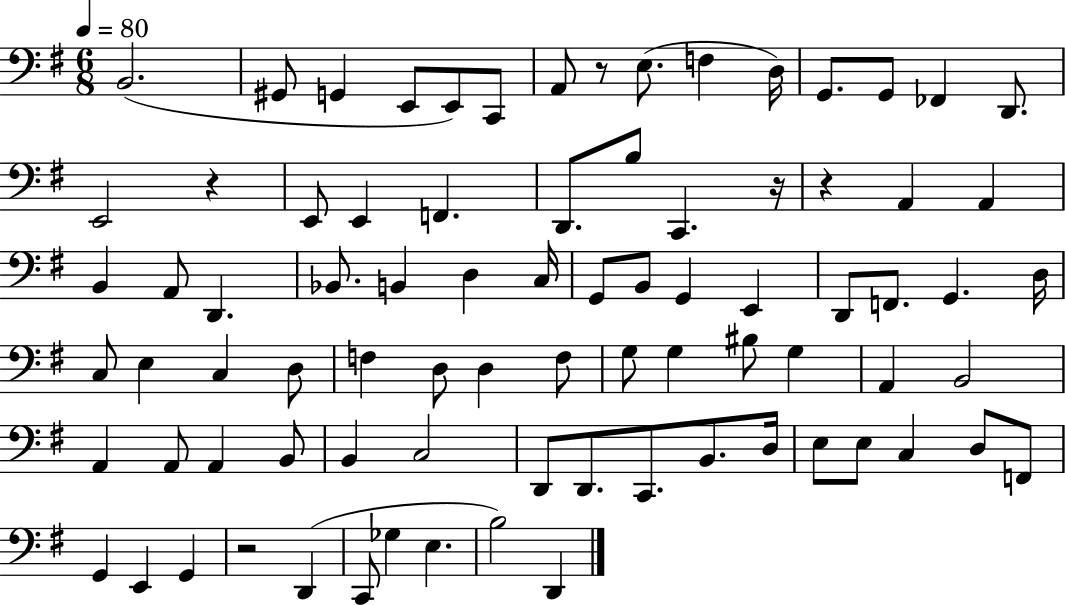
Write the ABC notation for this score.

X:1
T:
M:6/8
L:1/8
Q:1/4=80
K:G clef=bass
(B,,6 | ^G,, =G,,2 E,, E,,) C,, | A,, z (E,3/2 =F,2 D,/2) | G,,3/2 G,, _F,,2 D,,3/2 |
E,,4 z2 | E,, E,,2 =F,,3 | D,,3/2 B, C,,3 z/2 | z2 A,,2 A,,2 |
B,,2 A,, D,,3 | _B,,3/2 =B,,2 D,2 C,/2 | G,, B,, G,,2 E,,2 | D,, =F,,3/2 G,,3 D,/2 |
C, E,2 C,2 D, | =F,2 D, D,2 =F, | G, G,2 ^B, G,2 | A,,2 B,,4 |
A,,2 A,, A,,2 B,, | B,,2 C,4 | D,, D,,3/2 C,,3/2 B,,3/2 D,/2 | E, E, C,2 D, =F,, |
G,,2 E,,2 G,,2 | z4 (D,,2 | C,, _G,2 E,3 | B,4) D,,2 |]